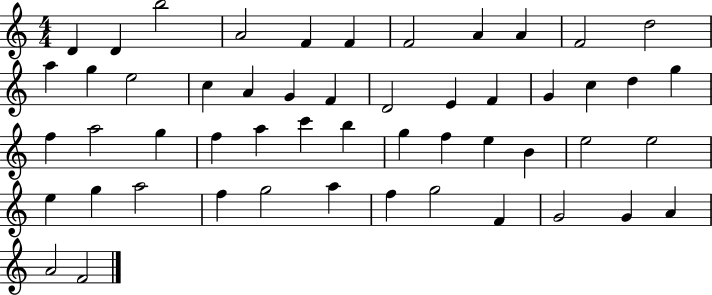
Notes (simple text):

D4/q D4/q B5/h A4/h F4/q F4/q F4/h A4/q A4/q F4/h D5/h A5/q G5/q E5/h C5/q A4/q G4/q F4/q D4/h E4/q F4/q G4/q C5/q D5/q G5/q F5/q A5/h G5/q F5/q A5/q C6/q B5/q G5/q F5/q E5/q B4/q E5/h E5/h E5/q G5/q A5/h F5/q G5/h A5/q F5/q G5/h F4/q G4/h G4/q A4/q A4/h F4/h